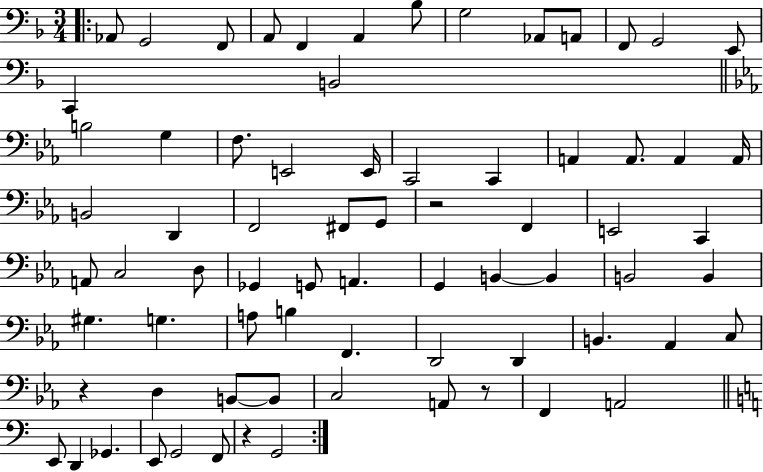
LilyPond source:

{
  \clef bass
  \numericTimeSignature
  \time 3/4
  \key f \major
  \repeat volta 2 { \bar ".|:" aes,8 g,2 f,8 | a,8 f,4 a,4 bes8 | g2 aes,8 a,8 | f,8 g,2 e,8 | \break c,4 b,2 | \bar "||" \break \key ees \major b2 g4 | f8. e,2 e,16 | c,2 c,4 | a,4 a,8. a,4 a,16 | \break b,2 d,4 | f,2 fis,8 g,8 | r2 f,4 | e,2 c,4 | \break a,8 c2 d8 | ges,4 g,8 a,4. | g,4 b,4~ b,4 | b,2 b,4 | \break gis4. g4. | a8 b4 f,4. | d,2 d,4 | b,4. aes,4 c8 | \break r4 d4 b,8~ b,8 | c2 a,8 r8 | f,4 a,2 | \bar "||" \break \key a \minor e,8 d,4 ges,4. | e,8 g,2 f,8 | r4 g,2 | }
}